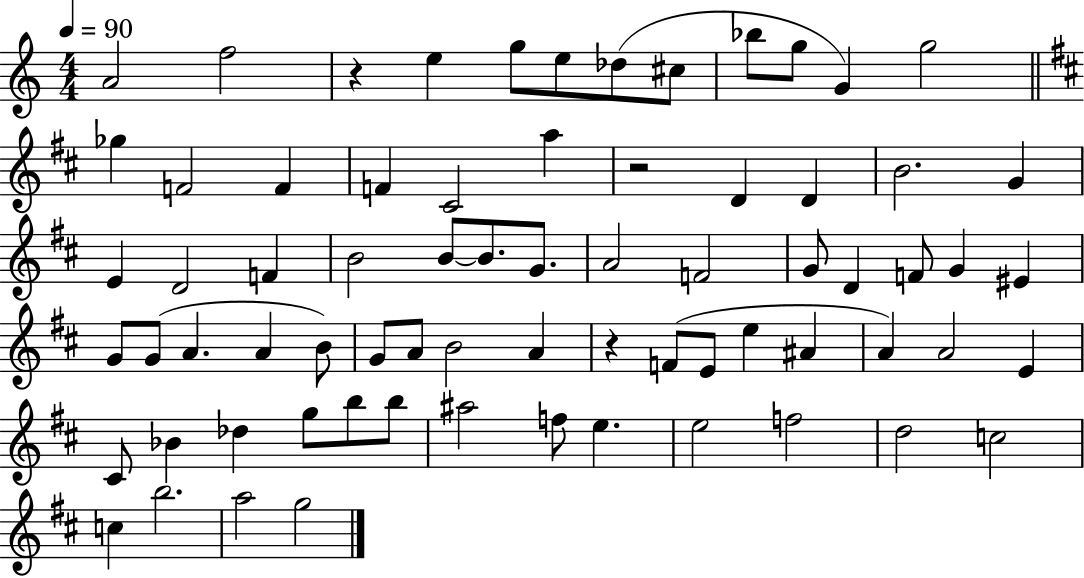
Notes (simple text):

A4/h F5/h R/q E5/q G5/e E5/e Db5/e C#5/e Bb5/e G5/e G4/q G5/h Gb5/q F4/h F4/q F4/q C#4/h A5/q R/h D4/q D4/q B4/h. G4/q E4/q D4/h F4/q B4/h B4/e B4/e. G4/e. A4/h F4/h G4/e D4/q F4/e G4/q E#4/q G4/e G4/e A4/q. A4/q B4/e G4/e A4/e B4/h A4/q R/q F4/e E4/e E5/q A#4/q A4/q A4/h E4/q C#4/e Bb4/q Db5/q G5/e B5/e B5/e A#5/h F5/e E5/q. E5/h F5/h D5/h C5/h C5/q B5/h. A5/h G5/h